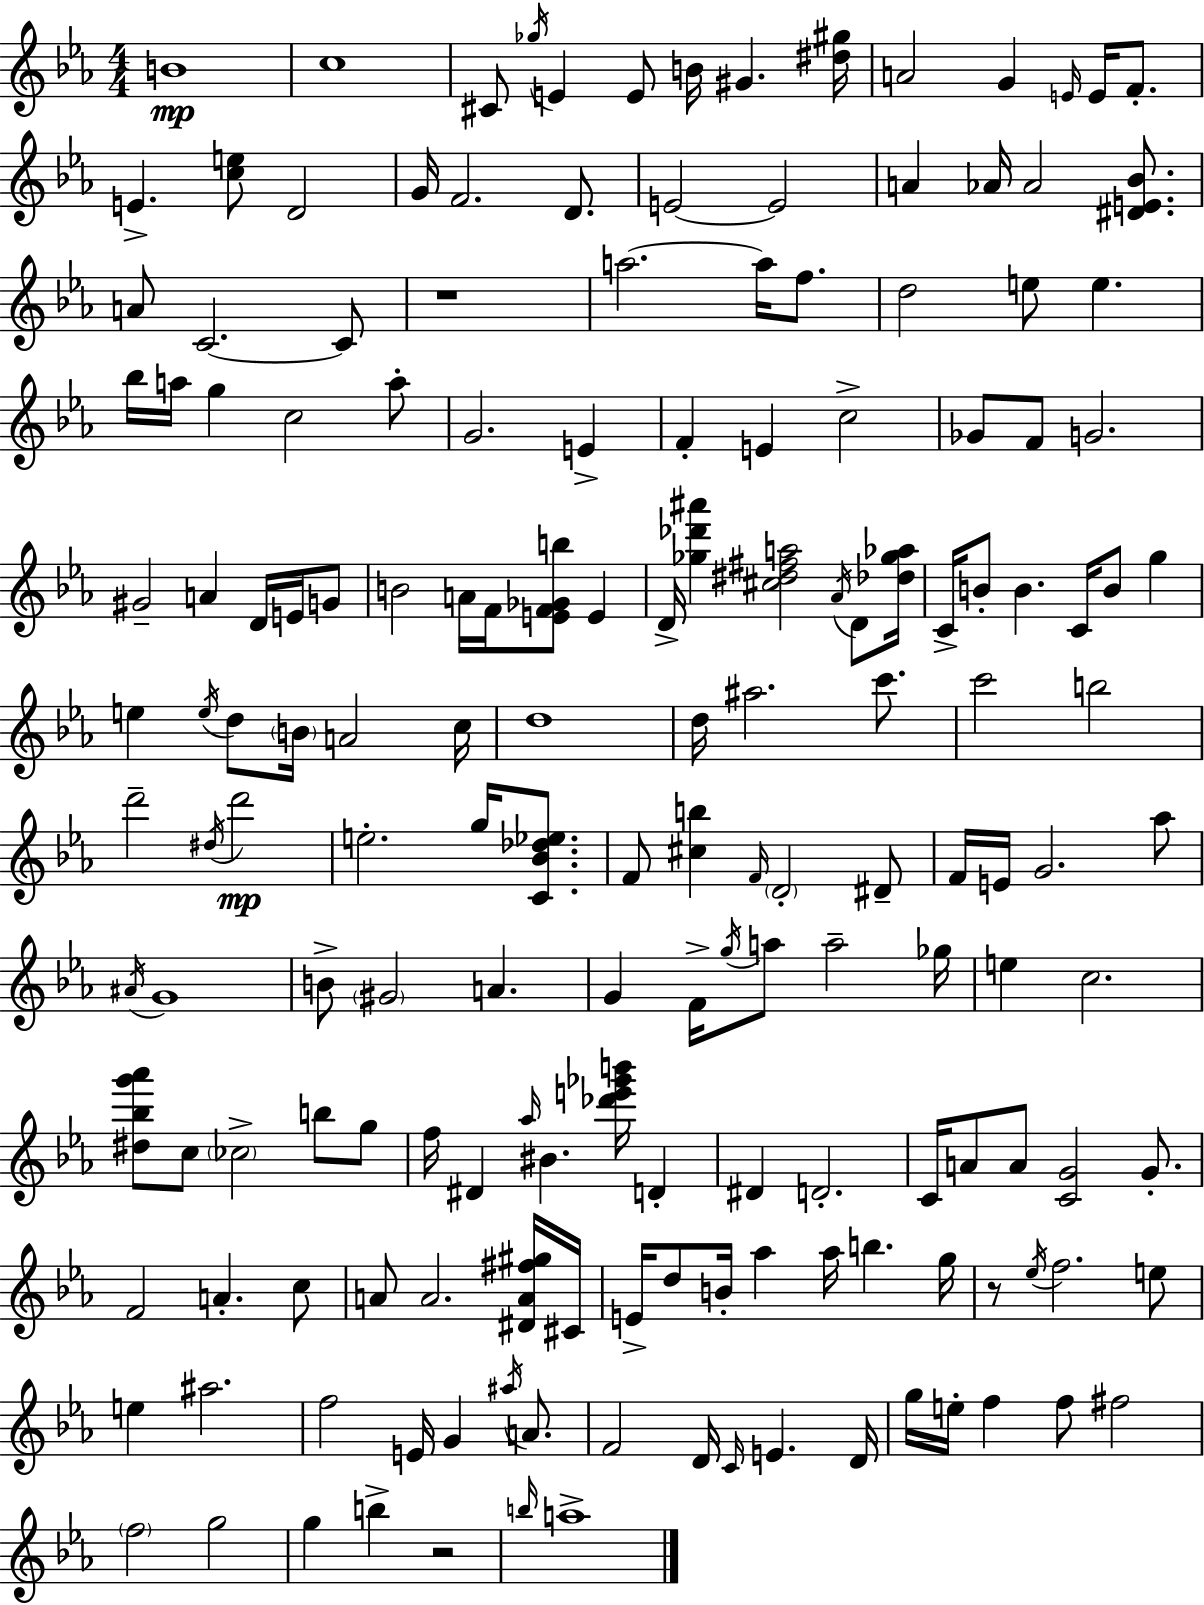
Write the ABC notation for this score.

X:1
T:
M:4/4
L:1/8
K:Cm
!mp!=B8 | c8 | ^C {/_g/2} =E2 =E =B/2 ^G3 [^d^g]/2 | =A4 G2 {=E/2} =E/2 .F3/2 |
!accent!=E3 [c=e] D4 | G/2 F6 D3/2 | =E4- =E4 | =A2 _A/2 _A4 [^D=EB]3/2 |
=A C6- C | z8 | =a6- =a/2 f3/2 | d4 =e =e3 |
b/2 =a/2 g2 c4 .=a | G6 !accent!=E2 | .F2 =E2 !accent!c4 | _G F =G6 |
!tenuto!^G4 =A2 D/2 =E/2 =G | =B4 =A/2 F/2 [=EF_G=b] =E2 | !accent!D/2 [_g_d'^a']2 [^c^d^f=a]4 {/_A/2} =D [_d_g_a]/2 | !accent!C/2 .=B =B3 C/2 =B g2 |
=e2 {/=e/2} d =B/2 =A4 c/2 | d8 | d/2 ^a6 c'3/2 | c'4 =b4 |
!tenuto!d'4 {/^d/2} !mp!=d'4 | .=e6 g/2 [CB_d_e]3/2 | F [^c=b]2 {F/2} .D4 !tenuto!^D | F/2 =E/2 G6 a |
{/^A/2} G8 | !accent!=B ^G4 =A3 | G2 !accent!F/2 {/g/2} =a !tenuto!=a4 _g/2 | =e2 c6 |
[^dbg'a'] c !accent!_c4 =b g | f/2 ^D2 {a/2} ^B3 [_d'=e'_g'=b']/2 .=D2 | ^D2 .=D6 | C/2 =A =A [CG]4 .G3/2 |
F4 .=A3 c | =A =A6 [^D=A^f^g]/2 ^C/2 | !accent!=E/2 d .=B/2 a2 a/2 =b3 g/2 | z {/e/2} f6 =e |
=e2 ^a6 | f4 =E/2 G2 {/^a/2} =A3/2 | F4 D/2 {C/2} =E3 D/2 | g/2 .=e/2 f2 f ^f4 |
f4 g4 | g2 !accent!=b2 z4 | {=b/2} !accent!=a8 |]